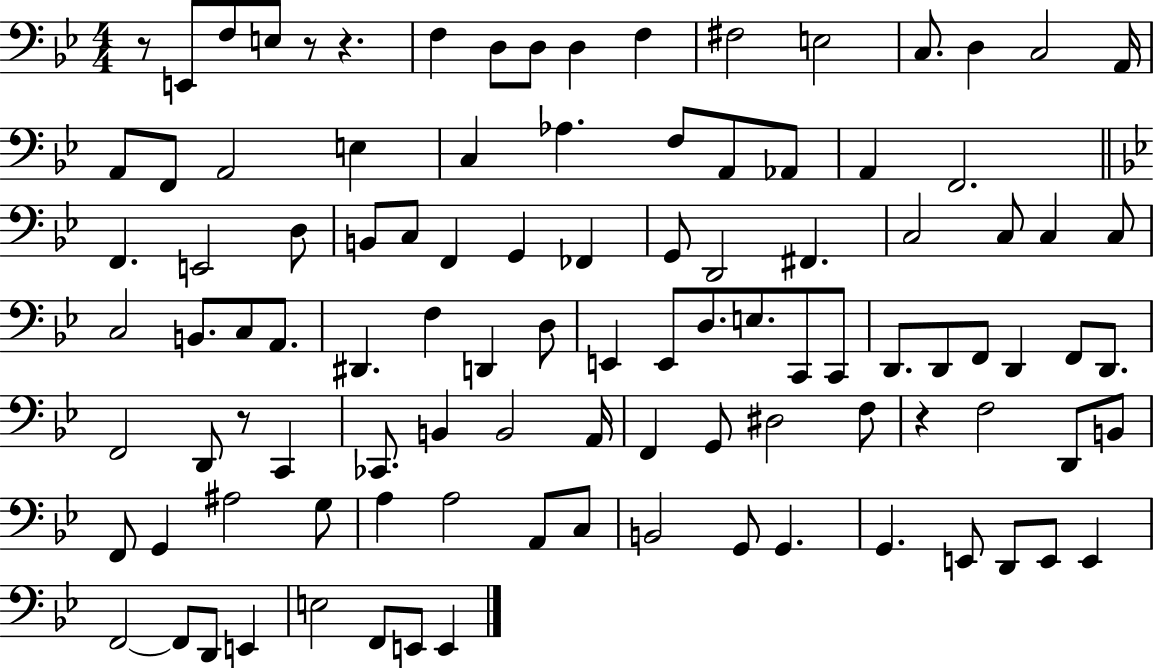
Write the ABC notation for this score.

X:1
T:
M:4/4
L:1/8
K:Bb clef=bass
z =E,, F, =E, z z3 | F,2 D, D, D,2 F,2 | ^F,4 =E,4 | C,3/2 D,2 C,4 A,,/2 |
A,, F,, A,,4 =E,2 | C,2 _A,3 F, =A,, _A,, | A,,2 F,,6 ||
K:Bb clef=bass
F,,3 =E,,4 D, | =B,, C, F,,2 G,,2 _F,,2 | G,, D,,4 ^F,,3 | C,4 C, C,2 C, |
C,4 =B,,3/2 C, A,,3/2 | ^D,,3 F,2 =D,,2 =D, | =E,,2 =E,, D,3/2 =E,3/2 C,, C,, | D,,3/2 D,, F,, D,,2 F,, D,,3/2 |
F,,4 D,, z C,,2 | _C,,3/2 =B,,2 =B,,4 A,,/2 | F,,2 G,, ^D,4 F, | z2 F,4 D,, =B,, |
F,, G,,2 ^A,4 G, | A,2 A,4 A,, C, | =B,,4 G,, G,,3 | G,,3 =E,, D,, =E,, =E,,2 |
F,,4- F,, D,, =E,,2 | =E,4 F,, =E,, =E,,2 |]